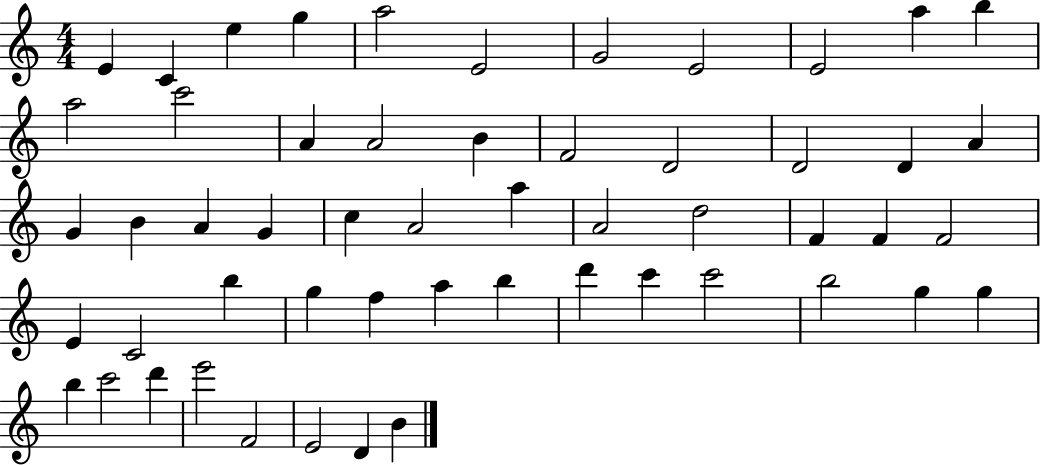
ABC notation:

X:1
T:
M:4/4
L:1/8
K:C
E2 C2 e2 g2 | a4 E4 | G4 E4 | E4 a2 b2 |
a4 c'4 | A2 A4 B2 | F4 D4 | D4 D2 A2 |
G2 B2 A2 G2 | c2 A4 a2 | A4 d4 | F2 F2 F4 |
E2 C4 b2 | g2 f2 a2 b2 | d'2 c'2 c'4 | b4 g2 g2 |
b2 c'4 d'2 | e'4 F4 | E4 D2 B2 |]